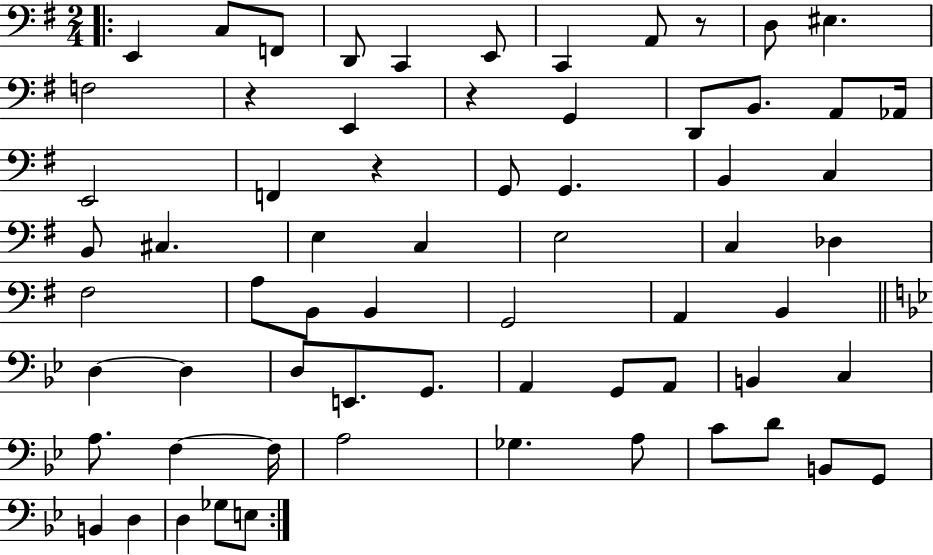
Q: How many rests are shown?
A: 4